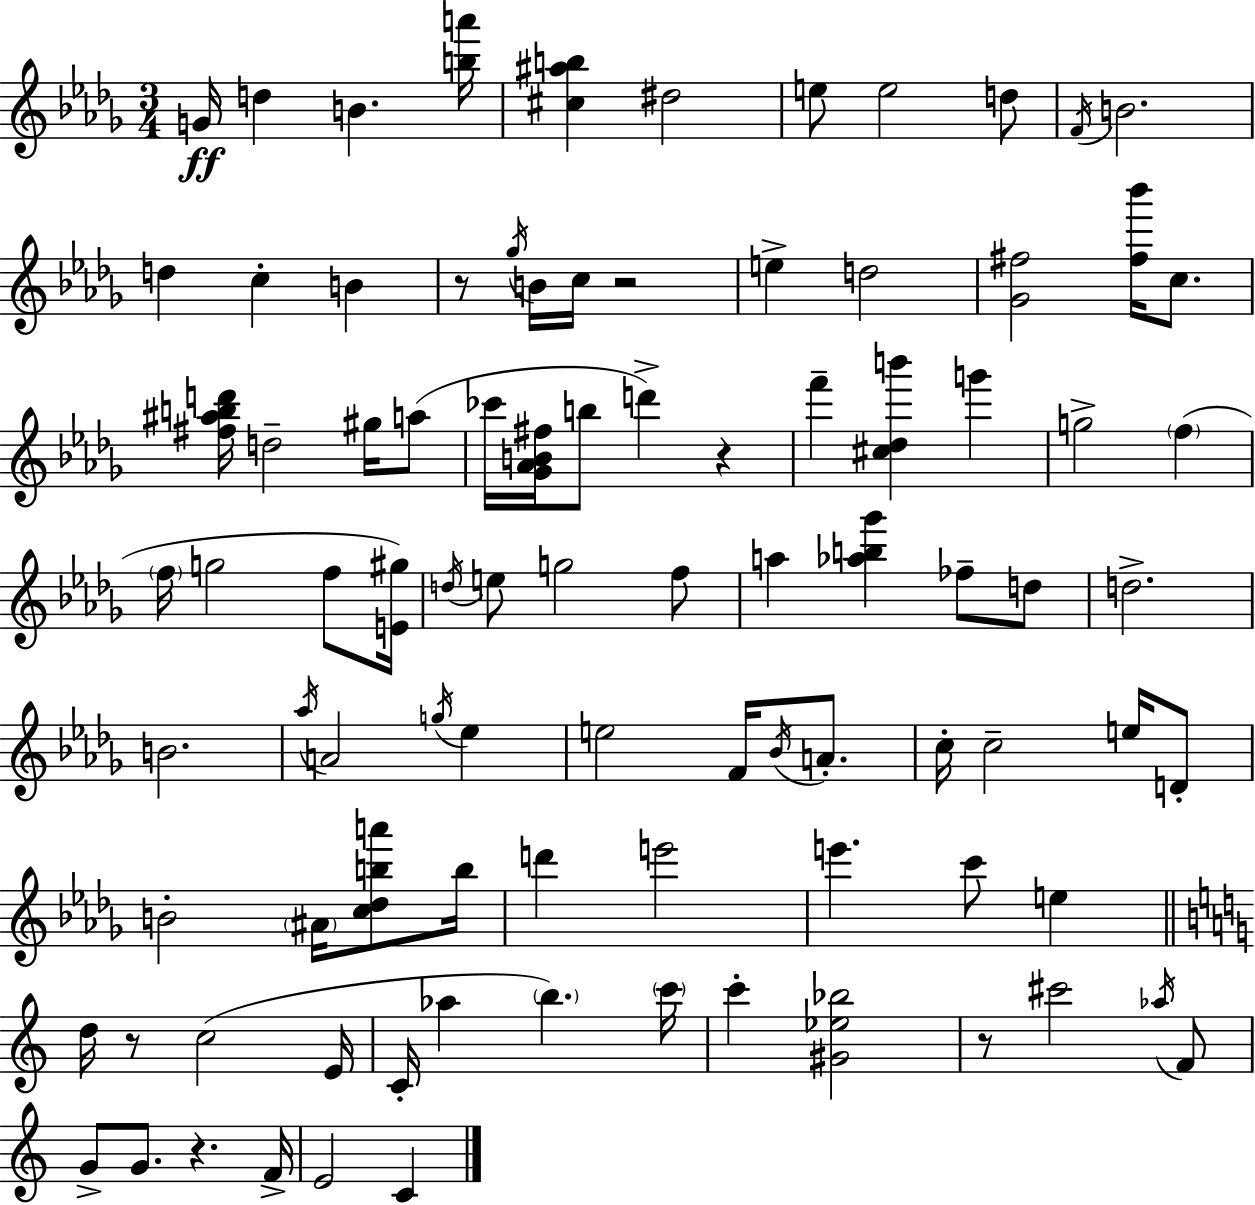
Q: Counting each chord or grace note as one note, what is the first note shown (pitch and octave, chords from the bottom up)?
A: G4